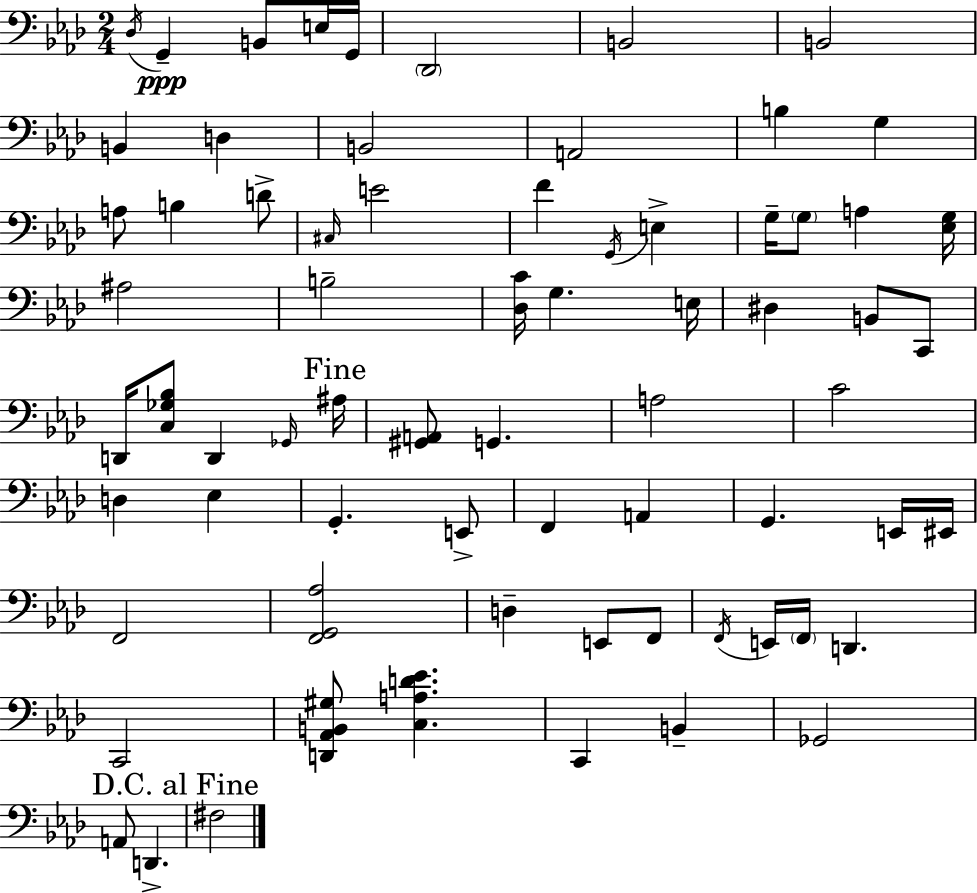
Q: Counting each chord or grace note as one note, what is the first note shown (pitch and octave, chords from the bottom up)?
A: Db3